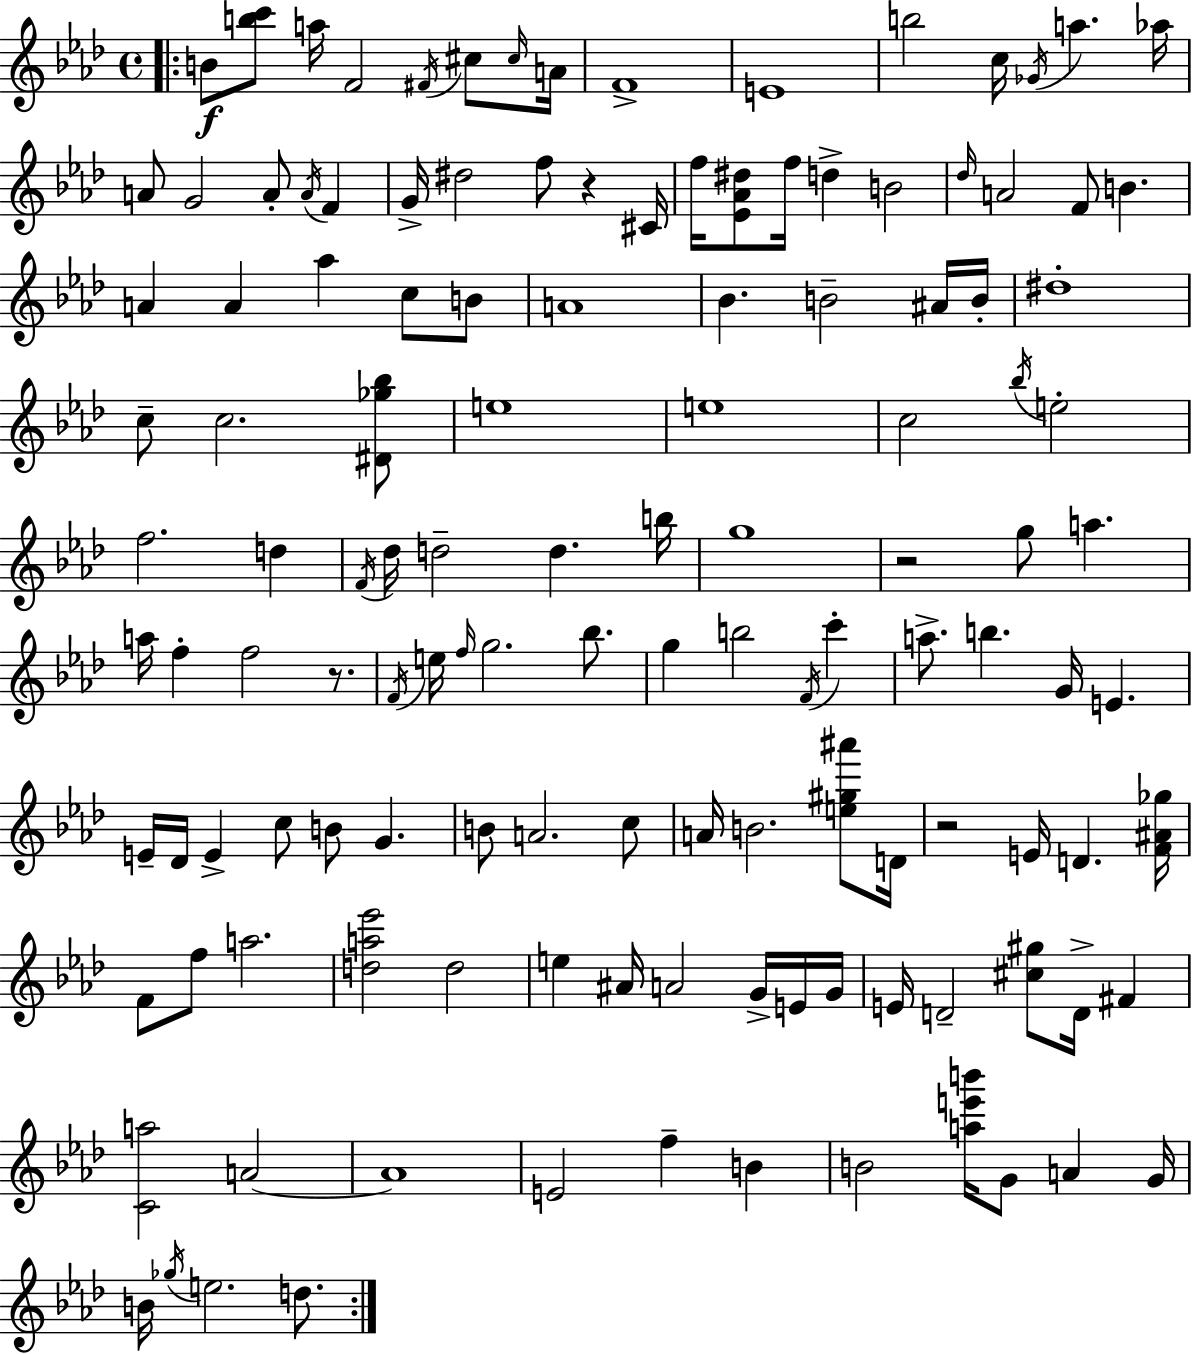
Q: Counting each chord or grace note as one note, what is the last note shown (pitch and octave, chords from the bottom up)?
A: D5